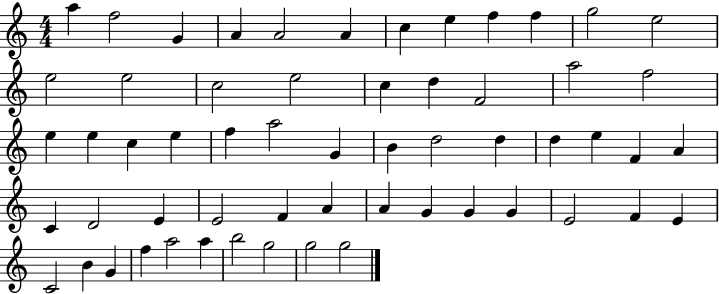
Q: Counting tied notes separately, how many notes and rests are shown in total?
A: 58